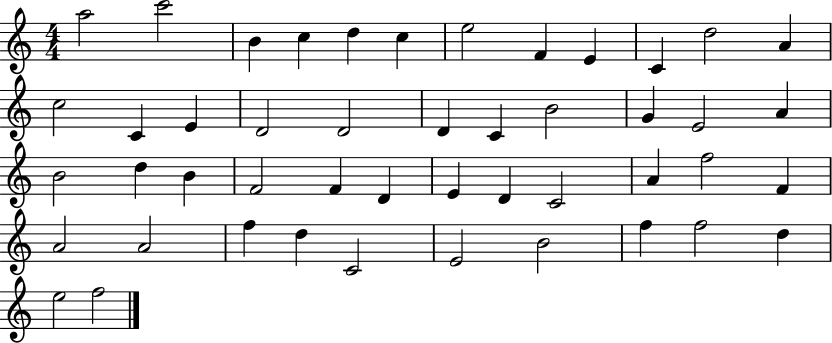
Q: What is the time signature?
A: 4/4